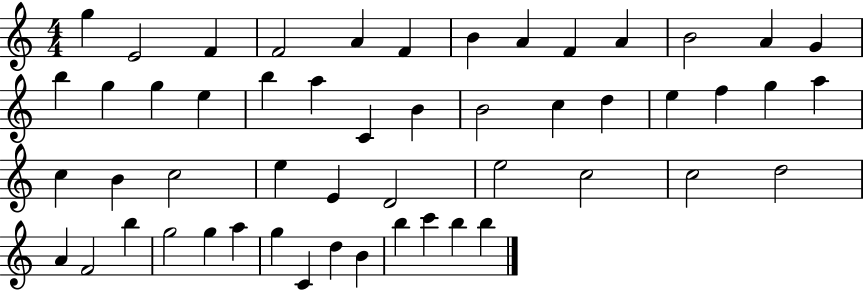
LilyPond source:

{
  \clef treble
  \numericTimeSignature
  \time 4/4
  \key c \major
  g''4 e'2 f'4 | f'2 a'4 f'4 | b'4 a'4 f'4 a'4 | b'2 a'4 g'4 | \break b''4 g''4 g''4 e''4 | b''4 a''4 c'4 b'4 | b'2 c''4 d''4 | e''4 f''4 g''4 a''4 | \break c''4 b'4 c''2 | e''4 e'4 d'2 | e''2 c''2 | c''2 d''2 | \break a'4 f'2 b''4 | g''2 g''4 a''4 | g''4 c'4 d''4 b'4 | b''4 c'''4 b''4 b''4 | \break \bar "|."
}